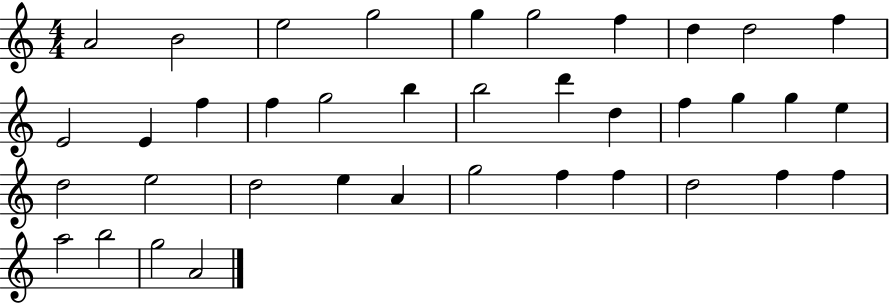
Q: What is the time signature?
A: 4/4